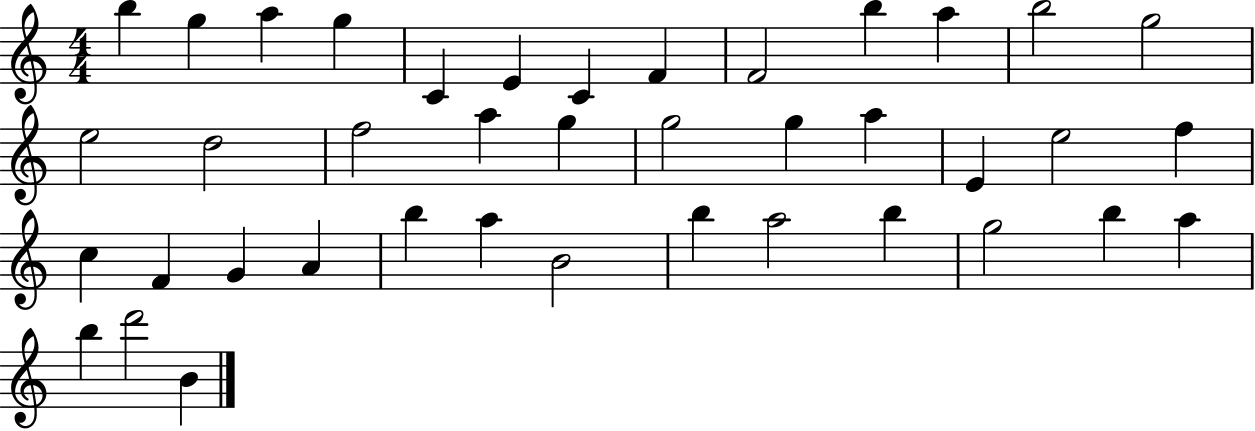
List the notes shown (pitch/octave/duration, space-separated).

B5/q G5/q A5/q G5/q C4/q E4/q C4/q F4/q F4/h B5/q A5/q B5/h G5/h E5/h D5/h F5/h A5/q G5/q G5/h G5/q A5/q E4/q E5/h F5/q C5/q F4/q G4/q A4/q B5/q A5/q B4/h B5/q A5/h B5/q G5/h B5/q A5/q B5/q D6/h B4/q